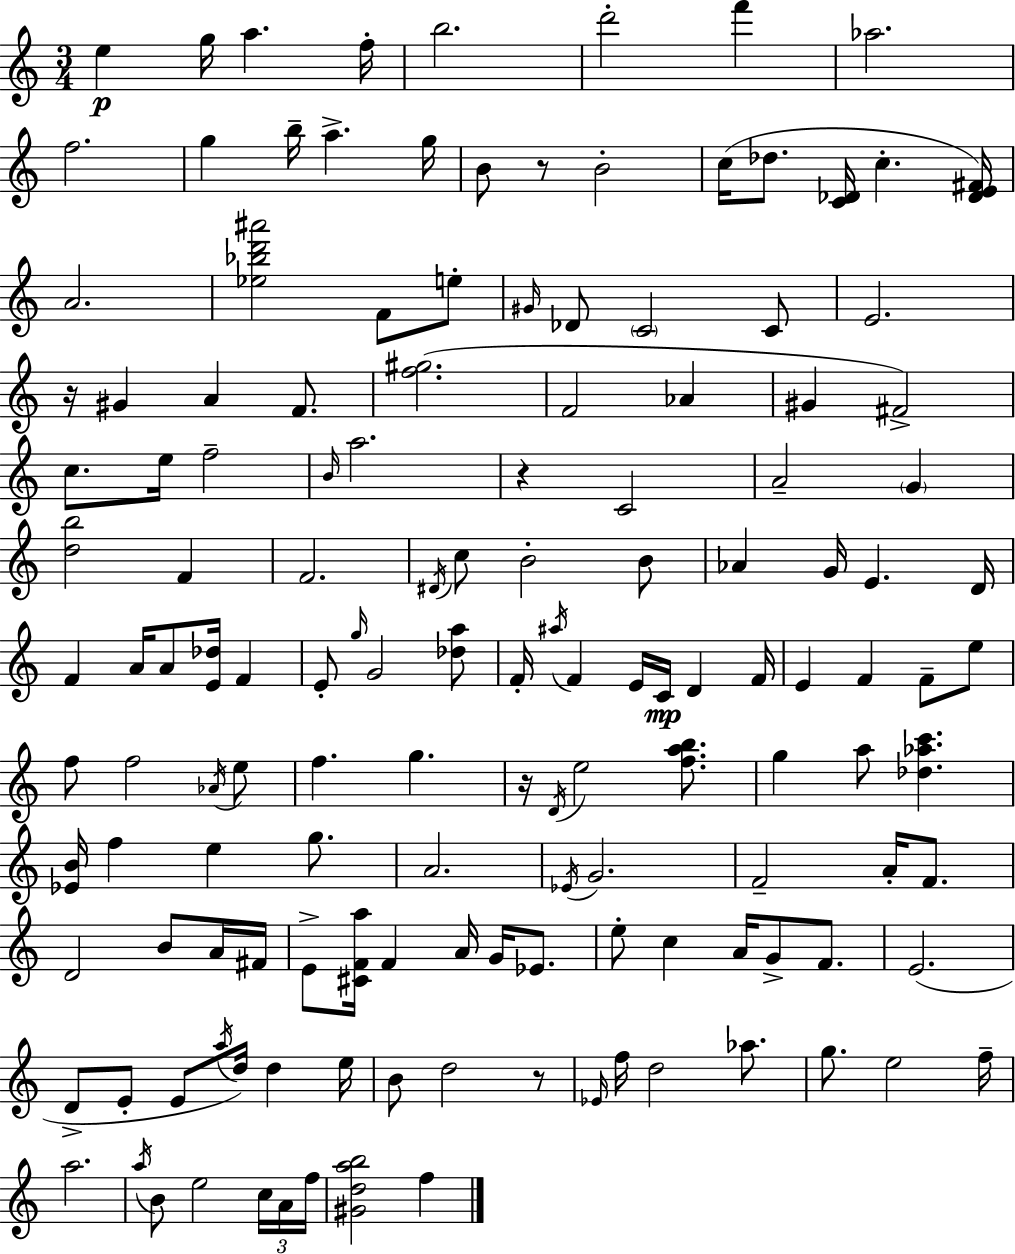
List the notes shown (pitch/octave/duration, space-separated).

E5/q G5/s A5/q. F5/s B5/h. D6/h F6/q Ab5/h. F5/h. G5/q B5/s A5/q. G5/s B4/e R/e B4/h C5/s Db5/e. [C4,Db4]/s C5/q. [Db4,E4,F#4]/s A4/h. [Eb5,Bb5,D6,A#6]/h F4/e E5/e {G#4/s} Db4/e C4/h C4/e E4/h. R/s G#4/q A4/q F4/e. [F5,G#5]/h. F4/h Ab4/q G#4/q F#4/h C5/e. E5/s F5/h {B4/s} A5/h. R/q C4/h A4/h G4/q [D5,B5]/h F4/q F4/h. {D#4/s} C5/e B4/h B4/e Ab4/q G4/s E4/q. D4/s F4/q A4/s A4/e [E4,Db5]/s F4/q E4/e {G5/s} G4/h [Db5,A5]/e F4/s {A#5/s} F4/q E4/s C4/s D4/q F4/s E4/q F4/q F4/e E5/e F5/e F5/h {Ab4/s} E5/e F5/q. G5/q. R/s {D4/s} E5/h [F5,A5,B5]/e. G5/q A5/e [Db5,Ab5,C6]/q. [Eb4,B4]/s F5/q E5/q G5/e. A4/h. {Eb4/s} G4/h. F4/h A4/s F4/e. D4/h B4/e A4/s F#4/s E4/e [C#4,F4,A5]/s F4/q A4/s G4/s Eb4/e. E5/e C5/q A4/s G4/e F4/e. E4/h. D4/e E4/e E4/e {A5/s} D5/s D5/q E5/s B4/e D5/h R/e {Eb4/s} F5/s D5/h Ab5/e. G5/e. E5/h F5/s A5/h. {A5/s} B4/e E5/h 3(C5/s A4/s F5/s) [G#4,D5,A5,B5]/h F5/q